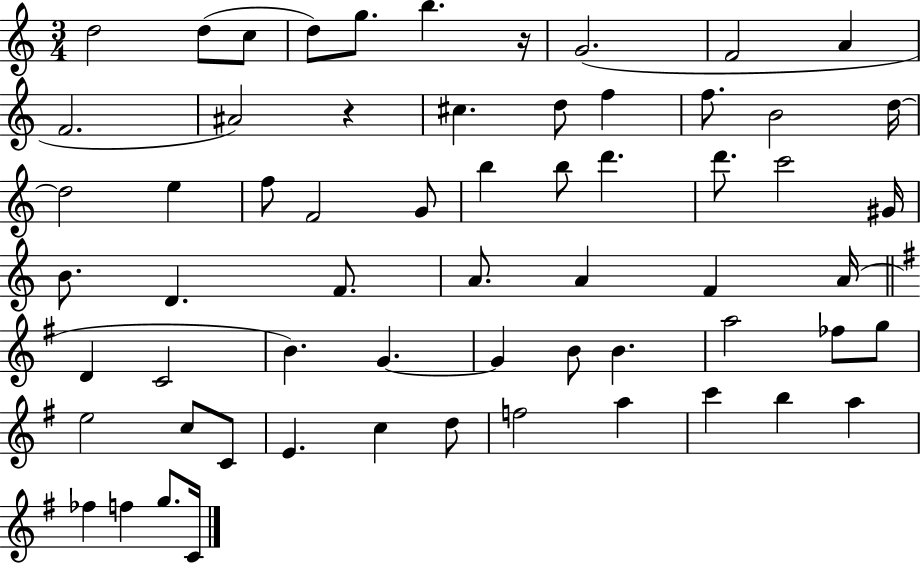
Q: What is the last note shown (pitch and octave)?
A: C4